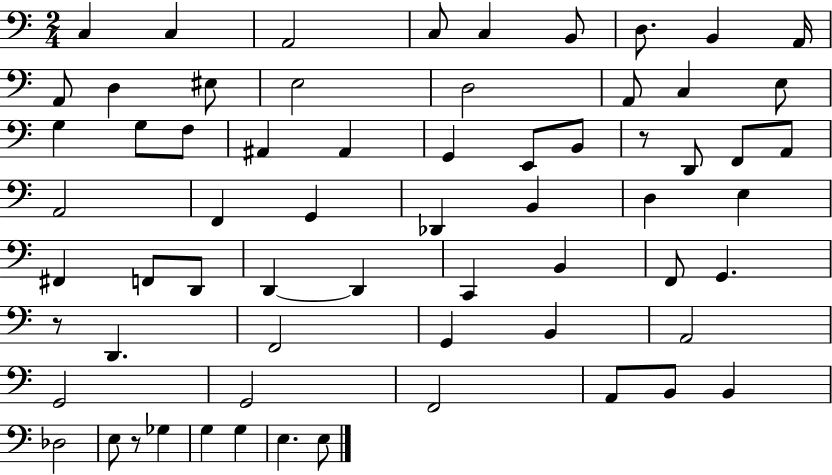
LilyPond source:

{
  \clef bass
  \numericTimeSignature
  \time 2/4
  \key c \major
  c4 c4 | a,2 | c8 c4 b,8 | d8. b,4 a,16 | \break a,8 d4 eis8 | e2 | d2 | a,8 c4 e8 | \break g4 g8 f8 | ais,4 ais,4 | g,4 e,8 b,8 | r8 d,8 f,8 a,8 | \break a,2 | f,4 g,4 | des,4 b,4 | d4 e4 | \break fis,4 f,8 d,8 | d,4~ d,4 | c,4 b,4 | f,8 g,4. | \break r8 d,4. | f,2 | g,4 b,4 | a,2 | \break g,2 | g,2 | f,2 | a,8 b,8 b,4 | \break des2 | e8 r8 ges4 | g4 g4 | e4. e8 | \break \bar "|."
}